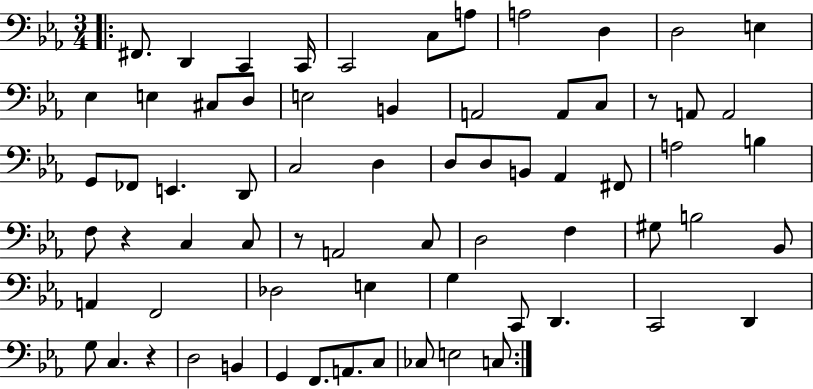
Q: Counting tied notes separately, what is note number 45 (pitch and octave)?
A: Bb2